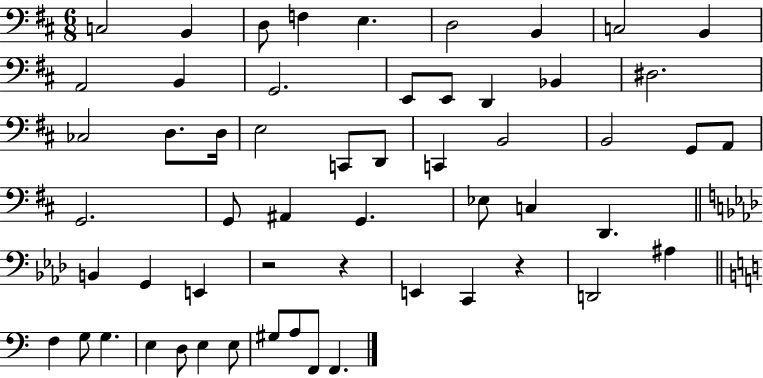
{
  \clef bass
  \numericTimeSignature
  \time 6/8
  \key d \major
  c2 b,4 | d8 f4 e4. | d2 b,4 | c2 b,4 | \break a,2 b,4 | g,2. | e,8 e,8 d,4 bes,4 | dis2. | \break ces2 d8. d16 | e2 c,8 d,8 | c,4 b,2 | b,2 g,8 a,8 | \break g,2. | g,8 ais,4 g,4. | ees8 c4 d,4. | \bar "||" \break \key f \minor b,4 g,4 e,4 | r2 r4 | e,4 c,4 r4 | d,2 ais4 | \break \bar "||" \break \key c \major f4 g8 g4. | e4 d8 e4 e8 | gis8 a8 f,8 f,4. | \bar "|."
}